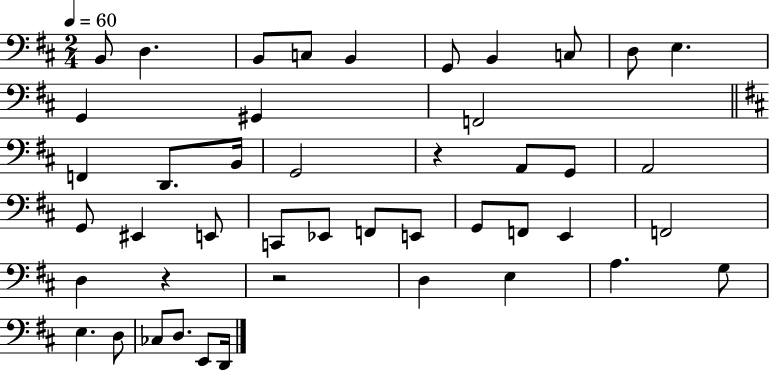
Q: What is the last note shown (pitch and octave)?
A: D2